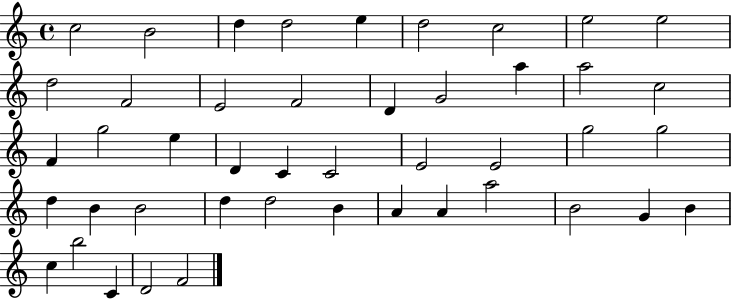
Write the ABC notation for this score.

X:1
T:
M:C
L:1/8
K:C
c4 B4 | d2 d4 e2 | d4 c4 | e4 e4 |
d4 F4 | E4 F4 | D2 G4 a2 | a4 c4 |
F2 g4 e2 | D2 C2 C4 | E4 E4 | g4 g4 |
d2 B2 B4 | d2 d4 B2 | A2 A2 a4 | B4 G2 B2 |
c2 b4 C2 | D4 F4 |]